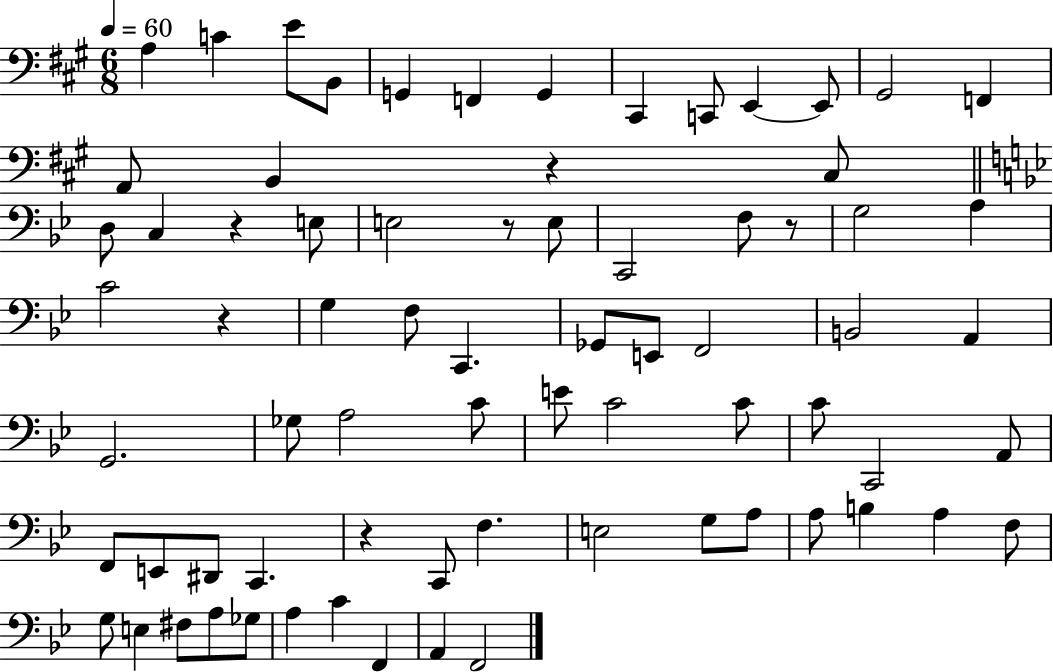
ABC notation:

X:1
T:
M:6/8
L:1/8
Q:1/4=60
K:A clef=bass
A,2 =C2 E B,, | =G,,2 =F,,2 =G,,2 | C,,2 =C,, E,,2- E,, | G,,4 =F,,2 |
A,, B,,2 z2 C, ||
K:Bb clef=bass
D, C,2 z2 =E, | =E,4 z =E, | C,,4 F, z | G,4 A,2 |
C4 z2 | G,2 F, C,,3 | _G,, =E,, F,,4 | =B,,4 A,,2 |
G,,6 | _G, A,4 C | =E C4 C | C C,,4 A,, |
F,, =E,, ^D,, C,,3 | z2 C,, F,3 | =E,4 G, A, | A, =B,2 A,2 F, |
G, =E,2 ^F, A, _G, | A,2 C2 F,,2 | A,,2 F,,4 |]